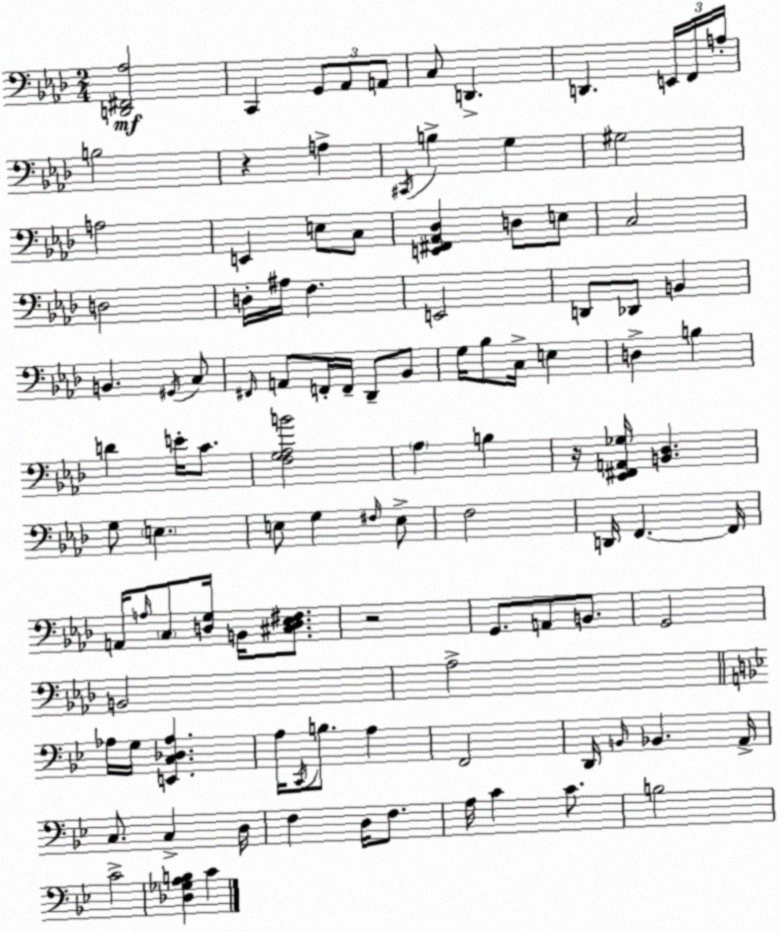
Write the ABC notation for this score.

X:1
T:
M:2/4
L:1/8
K:Ab clef=bass
!mf![=D,,^F,,A,]4 | C,,2 (3G,, A,, =A,, | C, !accent!=D,,3 | =D,,3 (3=E,,/2 F,,/2 .=A,/2 |
=B,4 | z2 !accent!=A,2 | {/^C,,/2} !accent!=B,2 G,2 | ^G,4 |
=A,4 | =E,,2 =E, C, | [=E,,^F,,A,,D,]2 =D, =E, | C,4 |
=D,4 | .=D,/2 ^A,/2 F,3 | =E,,4 | =D,, _D,, =B,,2 |
=B,,3 {/^G,,/2} C, | {^F,,/2} =A,, .=F,,/2 !tenuto!=F,,/2 !tenuto!D,, B,, | G,/2 B, !accent!C,/2 =E,2 | !accent!=D,2 =B,2 |
=D2 .=E/2 C3/2 | [F,G,A,=B]4 | A,2 =B,2 | z/2 [E,,^F,,=A,,_G,]/2 [=B,,D,]3 |
G, =E,3 | =E, G,2 {^F,/2} !accent!=E, | F,4 | =D,,/2 F,,3- F,,/2 |
=A,,/2 {=A,/2} C, [=D,G,]/2 =B,,/2 [^C,=D,E,^F,]3/2 | z4 | G,,3/2 =A,, =B,,3/2 | G,,4 |
=B,,4 | !accent!A,4 ||
K:Bb clef=bass
_A,/2 G,/2 [=E,,C,_D,_A,]3 | A,/2 {/C,,/2} =B,3/2 A,2 | F,,4 | D,,/2 {=B,,/2} _B,,3 !accent!A,,/2 |
C,3/2 !accent!C,2 D,/2 | F,2 D,/2 F,3/2 | A,/2 C2 C3/2 | =B,4 |
!accent!C4 | [_D,_G,A,=B,]2 C2 |]